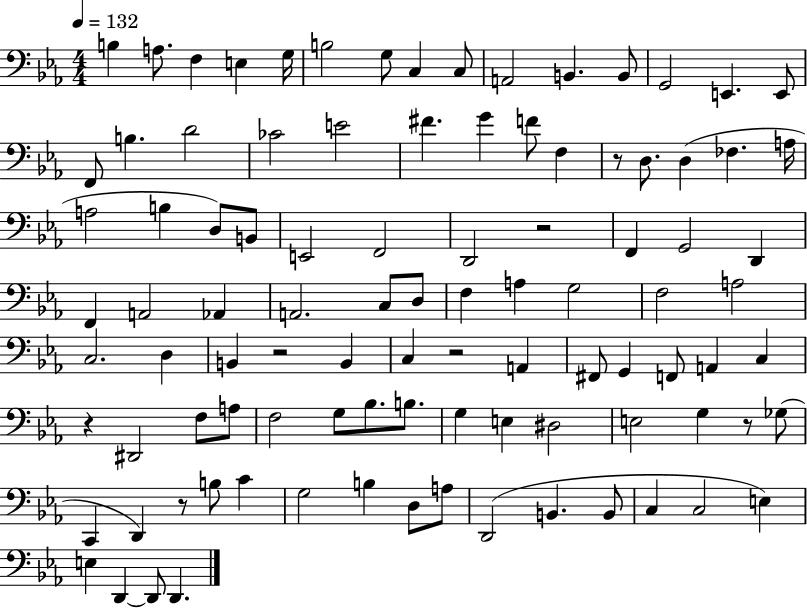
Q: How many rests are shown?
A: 7